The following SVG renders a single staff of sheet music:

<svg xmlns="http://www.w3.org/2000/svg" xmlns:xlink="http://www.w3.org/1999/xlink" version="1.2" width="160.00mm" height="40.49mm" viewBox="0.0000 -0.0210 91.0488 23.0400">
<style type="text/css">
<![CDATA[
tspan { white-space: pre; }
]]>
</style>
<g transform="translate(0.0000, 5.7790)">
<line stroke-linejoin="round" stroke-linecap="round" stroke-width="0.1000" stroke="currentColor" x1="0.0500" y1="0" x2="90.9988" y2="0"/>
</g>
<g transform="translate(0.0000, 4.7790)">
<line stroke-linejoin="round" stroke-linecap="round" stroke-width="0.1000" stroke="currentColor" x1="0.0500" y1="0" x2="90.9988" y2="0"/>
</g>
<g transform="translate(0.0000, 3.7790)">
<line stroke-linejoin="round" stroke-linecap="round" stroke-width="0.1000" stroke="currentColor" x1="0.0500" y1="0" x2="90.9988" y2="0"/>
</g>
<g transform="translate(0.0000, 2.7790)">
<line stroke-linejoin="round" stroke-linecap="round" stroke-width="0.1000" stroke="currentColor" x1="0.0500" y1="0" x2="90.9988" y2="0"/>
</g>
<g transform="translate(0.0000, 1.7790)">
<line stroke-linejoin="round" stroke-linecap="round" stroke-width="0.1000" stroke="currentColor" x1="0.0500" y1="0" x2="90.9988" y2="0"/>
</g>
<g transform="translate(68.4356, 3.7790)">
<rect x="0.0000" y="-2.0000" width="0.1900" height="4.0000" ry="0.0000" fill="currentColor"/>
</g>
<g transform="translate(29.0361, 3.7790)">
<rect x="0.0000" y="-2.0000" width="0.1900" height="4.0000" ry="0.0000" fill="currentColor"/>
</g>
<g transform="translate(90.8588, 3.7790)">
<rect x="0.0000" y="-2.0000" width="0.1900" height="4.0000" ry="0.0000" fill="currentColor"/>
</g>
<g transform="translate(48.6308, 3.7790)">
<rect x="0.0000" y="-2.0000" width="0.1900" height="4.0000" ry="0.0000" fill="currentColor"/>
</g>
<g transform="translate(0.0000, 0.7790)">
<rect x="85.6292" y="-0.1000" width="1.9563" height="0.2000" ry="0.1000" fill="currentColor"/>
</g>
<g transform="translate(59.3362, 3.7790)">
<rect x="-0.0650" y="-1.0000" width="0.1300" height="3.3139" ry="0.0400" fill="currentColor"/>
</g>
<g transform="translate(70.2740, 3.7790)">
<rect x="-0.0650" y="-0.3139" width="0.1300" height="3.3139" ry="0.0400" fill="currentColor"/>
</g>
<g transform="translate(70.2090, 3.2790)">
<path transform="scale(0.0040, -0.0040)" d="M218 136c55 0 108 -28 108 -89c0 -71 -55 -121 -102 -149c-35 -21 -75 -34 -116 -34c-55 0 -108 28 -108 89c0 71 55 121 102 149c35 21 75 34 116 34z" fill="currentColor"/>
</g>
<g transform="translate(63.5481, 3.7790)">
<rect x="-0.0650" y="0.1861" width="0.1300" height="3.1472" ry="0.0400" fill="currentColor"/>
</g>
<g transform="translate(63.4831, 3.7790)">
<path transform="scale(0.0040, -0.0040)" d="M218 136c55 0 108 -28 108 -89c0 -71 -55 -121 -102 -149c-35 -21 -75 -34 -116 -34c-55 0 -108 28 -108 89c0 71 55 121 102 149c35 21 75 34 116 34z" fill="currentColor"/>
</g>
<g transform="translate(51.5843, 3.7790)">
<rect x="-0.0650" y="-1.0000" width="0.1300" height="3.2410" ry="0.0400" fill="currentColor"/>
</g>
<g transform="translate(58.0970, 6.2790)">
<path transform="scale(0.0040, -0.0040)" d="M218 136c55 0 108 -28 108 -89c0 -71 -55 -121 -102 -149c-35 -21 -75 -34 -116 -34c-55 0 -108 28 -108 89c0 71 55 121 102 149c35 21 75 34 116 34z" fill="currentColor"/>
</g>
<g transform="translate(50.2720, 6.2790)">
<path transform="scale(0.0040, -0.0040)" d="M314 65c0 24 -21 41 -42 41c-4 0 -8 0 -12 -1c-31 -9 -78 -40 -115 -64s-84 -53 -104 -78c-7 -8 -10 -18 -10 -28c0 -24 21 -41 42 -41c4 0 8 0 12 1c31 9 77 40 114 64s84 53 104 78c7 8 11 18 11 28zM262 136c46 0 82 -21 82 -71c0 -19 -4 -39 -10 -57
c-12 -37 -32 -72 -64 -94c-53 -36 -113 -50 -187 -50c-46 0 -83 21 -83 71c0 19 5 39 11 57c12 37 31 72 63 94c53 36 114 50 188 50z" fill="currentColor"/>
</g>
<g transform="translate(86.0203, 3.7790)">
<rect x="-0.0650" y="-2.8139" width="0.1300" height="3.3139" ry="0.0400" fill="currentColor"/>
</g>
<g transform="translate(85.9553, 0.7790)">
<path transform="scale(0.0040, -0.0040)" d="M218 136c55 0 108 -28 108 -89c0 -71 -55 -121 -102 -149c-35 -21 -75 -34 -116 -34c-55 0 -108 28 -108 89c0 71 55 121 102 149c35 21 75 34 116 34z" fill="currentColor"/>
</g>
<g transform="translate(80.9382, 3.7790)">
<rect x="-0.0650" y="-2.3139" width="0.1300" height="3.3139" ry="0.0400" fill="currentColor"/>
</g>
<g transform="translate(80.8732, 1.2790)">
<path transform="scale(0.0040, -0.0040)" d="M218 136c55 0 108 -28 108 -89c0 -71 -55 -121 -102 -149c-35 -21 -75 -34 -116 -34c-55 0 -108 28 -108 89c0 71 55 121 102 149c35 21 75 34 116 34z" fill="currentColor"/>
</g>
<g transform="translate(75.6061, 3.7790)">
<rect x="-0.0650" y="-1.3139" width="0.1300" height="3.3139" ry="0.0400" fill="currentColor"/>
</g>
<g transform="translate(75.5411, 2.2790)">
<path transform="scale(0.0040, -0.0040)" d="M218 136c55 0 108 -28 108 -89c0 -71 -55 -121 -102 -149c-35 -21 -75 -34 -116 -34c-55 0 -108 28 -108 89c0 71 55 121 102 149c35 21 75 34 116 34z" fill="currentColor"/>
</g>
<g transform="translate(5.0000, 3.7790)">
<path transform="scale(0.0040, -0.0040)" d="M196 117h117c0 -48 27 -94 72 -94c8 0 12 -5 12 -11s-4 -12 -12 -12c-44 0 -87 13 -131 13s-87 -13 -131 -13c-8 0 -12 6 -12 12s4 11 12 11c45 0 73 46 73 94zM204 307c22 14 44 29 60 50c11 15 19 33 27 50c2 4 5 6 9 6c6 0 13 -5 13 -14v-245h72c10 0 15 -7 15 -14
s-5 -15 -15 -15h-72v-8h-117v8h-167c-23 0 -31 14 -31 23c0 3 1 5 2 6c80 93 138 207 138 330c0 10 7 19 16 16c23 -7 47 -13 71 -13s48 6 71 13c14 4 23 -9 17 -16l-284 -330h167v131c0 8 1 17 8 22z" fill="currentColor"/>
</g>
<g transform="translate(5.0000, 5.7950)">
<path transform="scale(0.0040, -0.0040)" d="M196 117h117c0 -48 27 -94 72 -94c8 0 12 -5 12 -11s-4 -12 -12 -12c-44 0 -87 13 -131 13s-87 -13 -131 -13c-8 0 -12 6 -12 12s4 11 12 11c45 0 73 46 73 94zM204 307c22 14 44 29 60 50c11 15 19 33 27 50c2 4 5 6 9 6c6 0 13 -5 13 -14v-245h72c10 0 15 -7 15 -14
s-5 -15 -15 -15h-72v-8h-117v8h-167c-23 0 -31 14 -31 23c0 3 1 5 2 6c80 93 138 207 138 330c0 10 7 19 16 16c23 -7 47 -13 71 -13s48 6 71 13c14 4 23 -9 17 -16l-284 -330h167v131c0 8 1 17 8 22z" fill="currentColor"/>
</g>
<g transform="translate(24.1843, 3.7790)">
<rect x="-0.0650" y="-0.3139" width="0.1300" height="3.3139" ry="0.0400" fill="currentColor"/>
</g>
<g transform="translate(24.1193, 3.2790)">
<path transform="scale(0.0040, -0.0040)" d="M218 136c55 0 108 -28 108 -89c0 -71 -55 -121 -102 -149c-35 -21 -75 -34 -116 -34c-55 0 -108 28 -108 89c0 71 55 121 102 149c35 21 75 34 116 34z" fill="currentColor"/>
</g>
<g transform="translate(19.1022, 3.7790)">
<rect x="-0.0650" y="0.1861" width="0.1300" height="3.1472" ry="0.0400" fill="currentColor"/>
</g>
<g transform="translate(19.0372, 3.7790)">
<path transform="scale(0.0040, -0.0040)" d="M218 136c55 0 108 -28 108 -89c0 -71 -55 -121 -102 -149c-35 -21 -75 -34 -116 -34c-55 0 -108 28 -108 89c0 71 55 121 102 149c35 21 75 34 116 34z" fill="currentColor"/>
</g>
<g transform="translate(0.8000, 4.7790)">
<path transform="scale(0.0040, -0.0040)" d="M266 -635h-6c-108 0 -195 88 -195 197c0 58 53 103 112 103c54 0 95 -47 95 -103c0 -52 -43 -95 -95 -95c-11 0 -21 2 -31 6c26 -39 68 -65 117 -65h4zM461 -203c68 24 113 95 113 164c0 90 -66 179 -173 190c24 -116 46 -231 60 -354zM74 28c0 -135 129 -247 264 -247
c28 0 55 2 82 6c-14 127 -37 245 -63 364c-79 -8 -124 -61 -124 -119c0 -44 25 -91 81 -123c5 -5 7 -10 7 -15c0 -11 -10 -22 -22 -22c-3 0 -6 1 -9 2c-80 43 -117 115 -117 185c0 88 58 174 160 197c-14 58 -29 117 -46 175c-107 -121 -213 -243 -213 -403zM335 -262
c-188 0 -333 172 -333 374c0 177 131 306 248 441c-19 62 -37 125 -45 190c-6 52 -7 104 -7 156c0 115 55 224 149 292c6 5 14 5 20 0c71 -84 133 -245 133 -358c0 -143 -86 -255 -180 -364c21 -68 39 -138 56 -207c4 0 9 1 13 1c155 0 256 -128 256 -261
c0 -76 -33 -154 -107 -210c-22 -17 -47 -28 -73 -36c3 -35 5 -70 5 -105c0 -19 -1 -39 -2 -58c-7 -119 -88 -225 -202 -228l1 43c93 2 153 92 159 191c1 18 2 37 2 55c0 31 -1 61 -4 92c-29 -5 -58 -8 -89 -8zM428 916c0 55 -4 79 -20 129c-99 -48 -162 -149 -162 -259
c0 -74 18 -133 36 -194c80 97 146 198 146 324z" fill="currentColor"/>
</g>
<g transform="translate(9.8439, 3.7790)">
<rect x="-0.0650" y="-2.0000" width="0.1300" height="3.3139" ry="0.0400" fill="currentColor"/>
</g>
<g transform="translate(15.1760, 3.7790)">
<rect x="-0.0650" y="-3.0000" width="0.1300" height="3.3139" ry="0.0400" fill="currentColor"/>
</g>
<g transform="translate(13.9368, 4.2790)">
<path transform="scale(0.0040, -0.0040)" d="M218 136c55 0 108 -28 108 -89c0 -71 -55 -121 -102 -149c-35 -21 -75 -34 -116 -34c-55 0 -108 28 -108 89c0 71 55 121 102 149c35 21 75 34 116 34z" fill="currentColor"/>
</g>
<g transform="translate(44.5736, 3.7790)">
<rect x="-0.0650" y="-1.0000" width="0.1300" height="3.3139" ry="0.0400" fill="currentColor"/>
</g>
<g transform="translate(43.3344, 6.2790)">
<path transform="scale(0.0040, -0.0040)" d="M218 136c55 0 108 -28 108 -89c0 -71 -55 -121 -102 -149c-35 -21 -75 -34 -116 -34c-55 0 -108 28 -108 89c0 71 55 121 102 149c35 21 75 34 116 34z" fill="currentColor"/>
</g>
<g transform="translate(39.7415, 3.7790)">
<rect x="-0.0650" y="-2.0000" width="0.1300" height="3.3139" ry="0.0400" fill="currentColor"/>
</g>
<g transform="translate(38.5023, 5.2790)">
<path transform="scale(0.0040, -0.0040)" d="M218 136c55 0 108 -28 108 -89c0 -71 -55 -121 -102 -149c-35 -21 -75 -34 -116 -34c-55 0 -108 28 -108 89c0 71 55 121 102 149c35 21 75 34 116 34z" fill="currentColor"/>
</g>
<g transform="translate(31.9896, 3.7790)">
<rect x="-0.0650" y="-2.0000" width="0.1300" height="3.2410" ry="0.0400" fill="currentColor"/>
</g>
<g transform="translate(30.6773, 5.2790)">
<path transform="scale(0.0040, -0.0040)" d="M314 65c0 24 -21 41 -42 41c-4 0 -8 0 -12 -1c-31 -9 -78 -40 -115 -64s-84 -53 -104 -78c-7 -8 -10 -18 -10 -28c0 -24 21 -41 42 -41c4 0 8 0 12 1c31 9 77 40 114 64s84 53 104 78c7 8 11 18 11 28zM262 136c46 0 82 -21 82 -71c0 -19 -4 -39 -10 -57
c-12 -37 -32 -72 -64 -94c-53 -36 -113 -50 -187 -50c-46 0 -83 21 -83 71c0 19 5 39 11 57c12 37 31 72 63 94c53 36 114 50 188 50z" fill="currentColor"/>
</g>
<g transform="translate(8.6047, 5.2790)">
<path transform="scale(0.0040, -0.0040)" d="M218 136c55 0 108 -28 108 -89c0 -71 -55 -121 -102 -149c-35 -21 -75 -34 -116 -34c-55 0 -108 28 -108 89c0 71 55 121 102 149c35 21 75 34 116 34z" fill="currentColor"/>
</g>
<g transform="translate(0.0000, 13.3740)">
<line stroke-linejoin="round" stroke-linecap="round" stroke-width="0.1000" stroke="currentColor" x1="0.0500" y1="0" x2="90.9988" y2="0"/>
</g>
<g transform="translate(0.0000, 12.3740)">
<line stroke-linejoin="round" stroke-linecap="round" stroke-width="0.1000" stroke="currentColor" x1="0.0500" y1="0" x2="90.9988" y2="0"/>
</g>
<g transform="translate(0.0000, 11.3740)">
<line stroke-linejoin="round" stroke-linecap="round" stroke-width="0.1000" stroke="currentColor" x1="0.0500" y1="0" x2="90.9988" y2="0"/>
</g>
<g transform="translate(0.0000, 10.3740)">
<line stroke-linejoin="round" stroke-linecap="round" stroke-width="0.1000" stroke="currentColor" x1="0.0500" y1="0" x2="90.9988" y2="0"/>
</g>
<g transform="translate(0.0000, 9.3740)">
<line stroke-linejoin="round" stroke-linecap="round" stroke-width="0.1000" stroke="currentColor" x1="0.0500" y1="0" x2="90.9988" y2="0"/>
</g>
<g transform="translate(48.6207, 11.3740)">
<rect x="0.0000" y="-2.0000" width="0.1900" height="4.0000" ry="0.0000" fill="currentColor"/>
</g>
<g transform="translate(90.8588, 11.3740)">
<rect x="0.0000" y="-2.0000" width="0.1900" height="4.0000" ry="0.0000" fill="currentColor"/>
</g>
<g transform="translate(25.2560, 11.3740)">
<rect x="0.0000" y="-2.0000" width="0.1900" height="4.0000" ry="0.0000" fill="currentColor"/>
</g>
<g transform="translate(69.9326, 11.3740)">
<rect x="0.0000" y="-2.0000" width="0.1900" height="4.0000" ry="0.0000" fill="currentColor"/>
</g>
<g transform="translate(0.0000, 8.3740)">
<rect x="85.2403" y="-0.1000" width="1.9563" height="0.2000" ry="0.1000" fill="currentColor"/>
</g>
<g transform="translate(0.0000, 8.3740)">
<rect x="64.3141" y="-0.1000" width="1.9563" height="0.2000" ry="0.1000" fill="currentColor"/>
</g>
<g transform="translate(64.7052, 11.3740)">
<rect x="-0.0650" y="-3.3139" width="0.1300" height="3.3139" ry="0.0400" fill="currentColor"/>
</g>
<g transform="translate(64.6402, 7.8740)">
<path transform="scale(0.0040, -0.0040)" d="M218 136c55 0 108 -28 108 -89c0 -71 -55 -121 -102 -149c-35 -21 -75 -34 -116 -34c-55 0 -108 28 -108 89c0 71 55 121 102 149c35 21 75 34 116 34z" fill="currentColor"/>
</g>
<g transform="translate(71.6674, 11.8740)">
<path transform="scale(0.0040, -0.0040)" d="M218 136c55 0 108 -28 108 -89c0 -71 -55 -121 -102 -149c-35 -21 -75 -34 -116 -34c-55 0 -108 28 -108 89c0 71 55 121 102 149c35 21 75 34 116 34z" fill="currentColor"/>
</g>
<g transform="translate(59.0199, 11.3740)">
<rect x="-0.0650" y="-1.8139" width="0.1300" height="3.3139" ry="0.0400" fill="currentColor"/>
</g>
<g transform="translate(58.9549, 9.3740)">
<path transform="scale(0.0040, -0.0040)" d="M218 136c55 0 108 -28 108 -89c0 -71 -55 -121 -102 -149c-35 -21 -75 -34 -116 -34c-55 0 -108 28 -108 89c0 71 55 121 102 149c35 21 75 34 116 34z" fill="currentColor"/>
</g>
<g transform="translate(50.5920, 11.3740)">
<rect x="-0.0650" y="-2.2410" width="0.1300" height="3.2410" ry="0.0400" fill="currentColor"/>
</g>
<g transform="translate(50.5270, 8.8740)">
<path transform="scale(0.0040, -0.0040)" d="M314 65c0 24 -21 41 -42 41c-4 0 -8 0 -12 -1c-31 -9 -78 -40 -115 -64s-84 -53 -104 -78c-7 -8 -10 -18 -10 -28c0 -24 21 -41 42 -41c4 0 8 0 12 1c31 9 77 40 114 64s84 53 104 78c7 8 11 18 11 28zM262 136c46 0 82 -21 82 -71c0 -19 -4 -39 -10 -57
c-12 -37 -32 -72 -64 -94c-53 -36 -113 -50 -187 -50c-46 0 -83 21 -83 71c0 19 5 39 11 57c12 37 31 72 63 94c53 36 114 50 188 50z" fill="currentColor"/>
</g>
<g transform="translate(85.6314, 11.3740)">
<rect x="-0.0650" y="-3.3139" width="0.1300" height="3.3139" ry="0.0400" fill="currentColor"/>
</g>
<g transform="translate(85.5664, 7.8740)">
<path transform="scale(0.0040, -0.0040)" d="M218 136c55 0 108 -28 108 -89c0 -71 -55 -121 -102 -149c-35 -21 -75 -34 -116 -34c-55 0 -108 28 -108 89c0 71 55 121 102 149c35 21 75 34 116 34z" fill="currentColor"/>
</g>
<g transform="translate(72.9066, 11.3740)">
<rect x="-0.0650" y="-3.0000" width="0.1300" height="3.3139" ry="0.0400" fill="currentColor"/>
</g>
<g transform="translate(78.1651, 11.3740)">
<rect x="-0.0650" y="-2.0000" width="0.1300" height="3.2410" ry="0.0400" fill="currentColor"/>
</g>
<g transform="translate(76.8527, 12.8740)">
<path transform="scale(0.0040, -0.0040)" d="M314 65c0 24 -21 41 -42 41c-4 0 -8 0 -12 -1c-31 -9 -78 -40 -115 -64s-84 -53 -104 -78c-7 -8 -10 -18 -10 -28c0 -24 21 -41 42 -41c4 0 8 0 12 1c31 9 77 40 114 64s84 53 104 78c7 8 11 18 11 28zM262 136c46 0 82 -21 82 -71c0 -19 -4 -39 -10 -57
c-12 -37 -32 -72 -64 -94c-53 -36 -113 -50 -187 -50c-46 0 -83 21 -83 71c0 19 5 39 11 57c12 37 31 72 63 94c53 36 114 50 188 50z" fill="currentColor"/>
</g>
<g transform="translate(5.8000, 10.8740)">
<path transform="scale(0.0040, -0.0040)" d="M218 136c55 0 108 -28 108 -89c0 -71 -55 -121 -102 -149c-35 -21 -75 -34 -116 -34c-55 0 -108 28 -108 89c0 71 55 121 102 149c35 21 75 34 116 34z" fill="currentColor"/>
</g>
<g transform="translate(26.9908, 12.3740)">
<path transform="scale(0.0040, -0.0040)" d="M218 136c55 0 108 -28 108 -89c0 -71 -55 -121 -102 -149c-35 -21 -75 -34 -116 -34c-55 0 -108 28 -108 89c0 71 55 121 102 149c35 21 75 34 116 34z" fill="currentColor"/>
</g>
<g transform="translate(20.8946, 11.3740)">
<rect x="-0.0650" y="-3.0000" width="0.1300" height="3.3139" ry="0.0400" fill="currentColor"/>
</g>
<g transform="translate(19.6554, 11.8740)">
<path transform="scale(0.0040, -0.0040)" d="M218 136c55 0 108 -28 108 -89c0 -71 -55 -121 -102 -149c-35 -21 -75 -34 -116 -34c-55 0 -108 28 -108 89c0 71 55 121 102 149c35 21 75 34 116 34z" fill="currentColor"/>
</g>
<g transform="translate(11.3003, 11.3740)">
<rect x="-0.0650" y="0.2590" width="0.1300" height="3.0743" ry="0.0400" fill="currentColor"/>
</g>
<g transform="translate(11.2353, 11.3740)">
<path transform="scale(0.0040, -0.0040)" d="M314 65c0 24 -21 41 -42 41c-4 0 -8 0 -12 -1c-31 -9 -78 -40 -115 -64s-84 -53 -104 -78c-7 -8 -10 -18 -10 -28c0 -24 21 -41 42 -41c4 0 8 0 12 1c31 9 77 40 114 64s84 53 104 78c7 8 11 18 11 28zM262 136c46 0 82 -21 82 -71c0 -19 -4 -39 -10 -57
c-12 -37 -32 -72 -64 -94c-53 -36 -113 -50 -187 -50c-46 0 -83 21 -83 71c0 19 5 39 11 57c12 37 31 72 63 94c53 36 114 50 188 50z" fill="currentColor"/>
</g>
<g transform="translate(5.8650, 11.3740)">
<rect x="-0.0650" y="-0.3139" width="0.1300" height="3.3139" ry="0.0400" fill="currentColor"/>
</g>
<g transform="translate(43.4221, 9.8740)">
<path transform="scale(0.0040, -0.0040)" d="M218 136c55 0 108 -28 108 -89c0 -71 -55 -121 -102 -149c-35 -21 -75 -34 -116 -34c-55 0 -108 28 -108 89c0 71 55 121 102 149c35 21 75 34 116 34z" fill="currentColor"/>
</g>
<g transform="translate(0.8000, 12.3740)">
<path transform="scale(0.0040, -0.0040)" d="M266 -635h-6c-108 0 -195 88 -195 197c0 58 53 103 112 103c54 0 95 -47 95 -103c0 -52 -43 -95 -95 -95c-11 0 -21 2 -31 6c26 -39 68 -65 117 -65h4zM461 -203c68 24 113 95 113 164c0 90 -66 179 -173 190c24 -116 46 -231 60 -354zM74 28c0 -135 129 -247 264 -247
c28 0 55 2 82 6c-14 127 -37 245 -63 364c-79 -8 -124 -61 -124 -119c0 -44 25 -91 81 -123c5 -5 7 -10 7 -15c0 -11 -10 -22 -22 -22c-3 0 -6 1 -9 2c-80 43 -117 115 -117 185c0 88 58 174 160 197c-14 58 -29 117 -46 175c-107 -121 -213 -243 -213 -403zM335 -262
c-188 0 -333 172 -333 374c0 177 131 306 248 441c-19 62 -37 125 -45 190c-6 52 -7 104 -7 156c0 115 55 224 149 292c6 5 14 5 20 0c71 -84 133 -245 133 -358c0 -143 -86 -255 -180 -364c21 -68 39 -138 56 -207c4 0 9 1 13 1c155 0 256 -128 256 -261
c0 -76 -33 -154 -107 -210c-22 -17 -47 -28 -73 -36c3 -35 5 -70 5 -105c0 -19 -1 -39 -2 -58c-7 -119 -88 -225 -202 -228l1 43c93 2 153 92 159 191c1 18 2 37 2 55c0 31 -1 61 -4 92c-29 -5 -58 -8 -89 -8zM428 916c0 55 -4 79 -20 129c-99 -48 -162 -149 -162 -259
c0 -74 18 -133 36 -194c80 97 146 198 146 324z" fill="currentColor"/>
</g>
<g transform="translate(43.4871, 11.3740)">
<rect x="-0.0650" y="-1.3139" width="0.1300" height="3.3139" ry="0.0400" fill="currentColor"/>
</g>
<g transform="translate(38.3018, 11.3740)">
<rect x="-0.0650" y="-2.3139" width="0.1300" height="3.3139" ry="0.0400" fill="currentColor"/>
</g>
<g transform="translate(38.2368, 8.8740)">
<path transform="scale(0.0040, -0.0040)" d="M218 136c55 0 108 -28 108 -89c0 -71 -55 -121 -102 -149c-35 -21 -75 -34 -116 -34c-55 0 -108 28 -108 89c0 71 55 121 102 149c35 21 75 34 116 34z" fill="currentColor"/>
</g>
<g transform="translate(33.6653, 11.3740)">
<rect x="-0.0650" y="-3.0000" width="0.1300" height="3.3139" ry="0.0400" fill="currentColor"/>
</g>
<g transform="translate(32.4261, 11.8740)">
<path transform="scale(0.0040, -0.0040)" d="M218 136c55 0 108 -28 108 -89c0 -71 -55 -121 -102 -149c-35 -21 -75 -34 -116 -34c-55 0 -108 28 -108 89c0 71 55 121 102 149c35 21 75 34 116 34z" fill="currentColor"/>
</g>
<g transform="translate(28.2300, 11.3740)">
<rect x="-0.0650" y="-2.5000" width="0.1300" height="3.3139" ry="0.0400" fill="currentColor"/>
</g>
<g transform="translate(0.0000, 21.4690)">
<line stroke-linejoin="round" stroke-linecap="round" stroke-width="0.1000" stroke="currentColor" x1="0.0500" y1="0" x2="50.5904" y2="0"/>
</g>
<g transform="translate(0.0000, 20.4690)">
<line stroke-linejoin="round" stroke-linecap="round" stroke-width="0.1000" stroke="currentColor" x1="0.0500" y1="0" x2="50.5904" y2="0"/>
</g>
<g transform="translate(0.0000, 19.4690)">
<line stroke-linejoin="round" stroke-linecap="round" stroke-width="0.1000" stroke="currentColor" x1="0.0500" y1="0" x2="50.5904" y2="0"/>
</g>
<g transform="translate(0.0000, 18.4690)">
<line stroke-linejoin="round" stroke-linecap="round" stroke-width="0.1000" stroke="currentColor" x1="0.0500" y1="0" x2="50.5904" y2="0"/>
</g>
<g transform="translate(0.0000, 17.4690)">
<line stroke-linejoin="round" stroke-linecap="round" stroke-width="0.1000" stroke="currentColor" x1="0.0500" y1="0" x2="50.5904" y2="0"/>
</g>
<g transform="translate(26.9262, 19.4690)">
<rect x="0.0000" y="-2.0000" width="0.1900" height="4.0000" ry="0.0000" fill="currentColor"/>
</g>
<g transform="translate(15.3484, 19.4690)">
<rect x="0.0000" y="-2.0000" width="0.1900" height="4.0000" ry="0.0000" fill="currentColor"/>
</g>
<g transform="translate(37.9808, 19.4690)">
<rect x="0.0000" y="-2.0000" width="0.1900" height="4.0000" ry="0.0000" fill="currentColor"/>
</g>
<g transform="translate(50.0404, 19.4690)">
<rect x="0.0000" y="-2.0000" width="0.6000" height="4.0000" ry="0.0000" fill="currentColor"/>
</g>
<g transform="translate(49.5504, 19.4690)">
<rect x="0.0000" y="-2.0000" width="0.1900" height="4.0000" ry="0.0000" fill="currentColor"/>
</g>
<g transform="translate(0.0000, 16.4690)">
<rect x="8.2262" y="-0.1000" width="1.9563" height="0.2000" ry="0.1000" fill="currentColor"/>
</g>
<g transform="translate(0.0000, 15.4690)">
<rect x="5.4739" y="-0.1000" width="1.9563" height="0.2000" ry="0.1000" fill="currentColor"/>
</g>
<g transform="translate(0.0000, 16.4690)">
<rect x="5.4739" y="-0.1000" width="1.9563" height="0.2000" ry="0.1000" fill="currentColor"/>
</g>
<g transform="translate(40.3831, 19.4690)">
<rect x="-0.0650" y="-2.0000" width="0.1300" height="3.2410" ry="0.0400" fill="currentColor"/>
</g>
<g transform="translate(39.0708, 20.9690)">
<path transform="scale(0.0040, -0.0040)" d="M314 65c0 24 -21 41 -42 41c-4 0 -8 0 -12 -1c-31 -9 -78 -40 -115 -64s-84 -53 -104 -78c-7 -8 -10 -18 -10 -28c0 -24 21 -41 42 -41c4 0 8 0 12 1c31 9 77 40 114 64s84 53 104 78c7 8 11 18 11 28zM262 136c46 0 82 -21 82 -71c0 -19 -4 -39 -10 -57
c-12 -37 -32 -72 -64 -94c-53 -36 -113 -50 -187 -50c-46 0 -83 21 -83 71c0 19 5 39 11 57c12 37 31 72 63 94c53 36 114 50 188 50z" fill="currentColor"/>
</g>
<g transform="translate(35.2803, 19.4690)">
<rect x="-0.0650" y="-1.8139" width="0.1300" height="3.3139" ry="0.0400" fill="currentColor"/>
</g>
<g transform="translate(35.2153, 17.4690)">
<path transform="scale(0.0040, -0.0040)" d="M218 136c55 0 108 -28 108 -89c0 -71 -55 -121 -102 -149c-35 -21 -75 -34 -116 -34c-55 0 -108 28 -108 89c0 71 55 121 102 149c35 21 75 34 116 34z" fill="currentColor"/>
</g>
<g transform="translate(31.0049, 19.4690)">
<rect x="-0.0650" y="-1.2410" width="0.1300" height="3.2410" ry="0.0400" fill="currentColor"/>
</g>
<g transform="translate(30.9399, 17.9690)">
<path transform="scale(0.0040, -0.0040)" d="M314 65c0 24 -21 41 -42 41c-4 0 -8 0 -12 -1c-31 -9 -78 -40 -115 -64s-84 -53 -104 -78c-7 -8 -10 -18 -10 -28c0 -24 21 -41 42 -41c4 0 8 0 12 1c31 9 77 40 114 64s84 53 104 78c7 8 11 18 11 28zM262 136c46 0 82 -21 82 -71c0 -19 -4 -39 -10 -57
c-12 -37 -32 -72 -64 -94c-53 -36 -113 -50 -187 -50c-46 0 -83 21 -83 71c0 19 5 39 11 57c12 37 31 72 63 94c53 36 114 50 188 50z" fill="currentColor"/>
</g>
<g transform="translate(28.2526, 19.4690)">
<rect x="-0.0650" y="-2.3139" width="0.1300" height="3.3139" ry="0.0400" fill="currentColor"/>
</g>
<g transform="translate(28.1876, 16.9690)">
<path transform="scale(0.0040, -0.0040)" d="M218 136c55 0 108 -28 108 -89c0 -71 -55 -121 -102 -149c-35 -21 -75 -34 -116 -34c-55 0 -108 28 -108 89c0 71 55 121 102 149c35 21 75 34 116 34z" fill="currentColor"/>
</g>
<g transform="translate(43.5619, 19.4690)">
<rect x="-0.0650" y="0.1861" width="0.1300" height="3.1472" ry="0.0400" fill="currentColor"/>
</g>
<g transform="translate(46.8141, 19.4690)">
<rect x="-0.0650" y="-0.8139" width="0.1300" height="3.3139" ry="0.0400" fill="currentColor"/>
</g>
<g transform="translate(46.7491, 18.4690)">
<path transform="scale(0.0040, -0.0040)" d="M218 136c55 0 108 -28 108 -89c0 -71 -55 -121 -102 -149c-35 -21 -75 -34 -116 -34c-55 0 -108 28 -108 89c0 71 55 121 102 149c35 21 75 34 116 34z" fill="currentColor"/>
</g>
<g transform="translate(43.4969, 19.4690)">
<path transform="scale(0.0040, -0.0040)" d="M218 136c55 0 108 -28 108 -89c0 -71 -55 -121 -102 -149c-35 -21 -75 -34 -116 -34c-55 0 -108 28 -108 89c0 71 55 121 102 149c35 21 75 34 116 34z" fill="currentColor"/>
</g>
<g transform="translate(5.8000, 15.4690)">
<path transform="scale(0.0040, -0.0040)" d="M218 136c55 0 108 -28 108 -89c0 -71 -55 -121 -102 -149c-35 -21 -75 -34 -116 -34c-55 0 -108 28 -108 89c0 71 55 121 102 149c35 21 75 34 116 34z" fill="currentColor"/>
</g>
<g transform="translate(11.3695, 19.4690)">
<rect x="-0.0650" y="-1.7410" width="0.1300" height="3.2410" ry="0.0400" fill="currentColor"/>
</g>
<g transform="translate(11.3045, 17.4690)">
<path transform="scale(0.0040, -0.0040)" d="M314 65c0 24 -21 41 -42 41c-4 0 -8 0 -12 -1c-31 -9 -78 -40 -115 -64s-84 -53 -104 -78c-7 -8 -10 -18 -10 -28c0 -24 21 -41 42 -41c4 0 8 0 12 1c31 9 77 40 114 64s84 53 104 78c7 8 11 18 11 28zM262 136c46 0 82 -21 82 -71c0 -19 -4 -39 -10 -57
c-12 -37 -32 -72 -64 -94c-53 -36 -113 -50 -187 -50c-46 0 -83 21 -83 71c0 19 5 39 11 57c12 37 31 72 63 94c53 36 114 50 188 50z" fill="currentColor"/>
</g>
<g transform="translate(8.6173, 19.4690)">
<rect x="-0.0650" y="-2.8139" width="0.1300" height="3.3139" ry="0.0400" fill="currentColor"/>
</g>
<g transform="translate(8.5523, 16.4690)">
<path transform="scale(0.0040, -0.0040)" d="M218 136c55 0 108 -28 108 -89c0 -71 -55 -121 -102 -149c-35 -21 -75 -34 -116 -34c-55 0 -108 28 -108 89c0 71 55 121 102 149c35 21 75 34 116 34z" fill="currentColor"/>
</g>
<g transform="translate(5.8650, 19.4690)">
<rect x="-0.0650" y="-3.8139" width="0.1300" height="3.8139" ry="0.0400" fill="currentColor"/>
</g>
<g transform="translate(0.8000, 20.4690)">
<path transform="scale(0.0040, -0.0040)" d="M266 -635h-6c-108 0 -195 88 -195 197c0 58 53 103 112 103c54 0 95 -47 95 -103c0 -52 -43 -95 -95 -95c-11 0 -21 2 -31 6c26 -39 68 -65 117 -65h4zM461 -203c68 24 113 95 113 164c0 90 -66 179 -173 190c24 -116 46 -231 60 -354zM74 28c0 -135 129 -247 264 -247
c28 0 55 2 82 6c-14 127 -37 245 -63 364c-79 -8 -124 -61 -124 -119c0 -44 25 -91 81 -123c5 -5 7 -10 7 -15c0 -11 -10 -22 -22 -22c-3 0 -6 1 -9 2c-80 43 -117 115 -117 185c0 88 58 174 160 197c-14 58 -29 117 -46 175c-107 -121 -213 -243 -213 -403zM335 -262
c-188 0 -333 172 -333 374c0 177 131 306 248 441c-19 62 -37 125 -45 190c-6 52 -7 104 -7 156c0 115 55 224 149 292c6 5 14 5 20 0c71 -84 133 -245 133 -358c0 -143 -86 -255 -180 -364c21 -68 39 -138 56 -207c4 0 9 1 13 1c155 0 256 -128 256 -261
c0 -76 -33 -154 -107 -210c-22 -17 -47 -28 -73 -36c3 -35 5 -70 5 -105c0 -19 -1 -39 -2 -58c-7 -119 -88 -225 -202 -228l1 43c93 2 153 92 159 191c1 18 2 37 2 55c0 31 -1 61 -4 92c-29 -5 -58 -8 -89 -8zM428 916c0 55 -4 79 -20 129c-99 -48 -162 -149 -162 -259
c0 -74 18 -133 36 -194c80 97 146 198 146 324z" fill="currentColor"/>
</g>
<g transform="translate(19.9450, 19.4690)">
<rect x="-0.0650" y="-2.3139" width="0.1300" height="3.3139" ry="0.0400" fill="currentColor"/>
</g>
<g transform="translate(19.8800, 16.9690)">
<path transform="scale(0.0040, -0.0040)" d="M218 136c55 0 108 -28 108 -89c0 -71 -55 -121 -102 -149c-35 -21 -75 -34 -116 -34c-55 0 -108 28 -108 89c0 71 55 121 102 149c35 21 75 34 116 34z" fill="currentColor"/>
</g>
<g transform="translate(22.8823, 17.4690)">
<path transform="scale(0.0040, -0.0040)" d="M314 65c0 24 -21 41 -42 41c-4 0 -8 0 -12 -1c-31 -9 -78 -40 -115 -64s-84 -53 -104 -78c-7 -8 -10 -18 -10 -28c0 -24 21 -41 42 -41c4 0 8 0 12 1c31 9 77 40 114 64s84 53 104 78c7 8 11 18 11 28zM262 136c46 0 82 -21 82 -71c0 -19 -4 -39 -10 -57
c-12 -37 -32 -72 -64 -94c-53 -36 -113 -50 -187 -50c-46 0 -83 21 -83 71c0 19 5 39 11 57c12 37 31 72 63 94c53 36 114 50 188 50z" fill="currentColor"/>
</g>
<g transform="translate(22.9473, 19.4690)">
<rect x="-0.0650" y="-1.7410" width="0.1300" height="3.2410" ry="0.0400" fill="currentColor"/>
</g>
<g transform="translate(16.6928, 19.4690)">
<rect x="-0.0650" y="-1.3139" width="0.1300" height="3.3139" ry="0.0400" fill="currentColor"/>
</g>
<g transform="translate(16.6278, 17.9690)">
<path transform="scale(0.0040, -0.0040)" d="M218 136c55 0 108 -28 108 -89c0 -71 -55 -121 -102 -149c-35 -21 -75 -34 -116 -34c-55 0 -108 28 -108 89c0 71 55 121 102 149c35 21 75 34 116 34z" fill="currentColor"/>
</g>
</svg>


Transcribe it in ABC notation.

X:1
T:
M:4/4
L:1/8
K:C
F2 A2 B2 c2 | F4 F2 D2 | D4 D2 B2 | c2 e2 g2 a2 |
c2 B4 A2 | G2 A2 g2 e2 | g4 f2 b2 | A2 F4 b2 |
c'2 a2 f4 | e2 g2 f4 | g2 e4 f2 | F4 B2 d2 |]